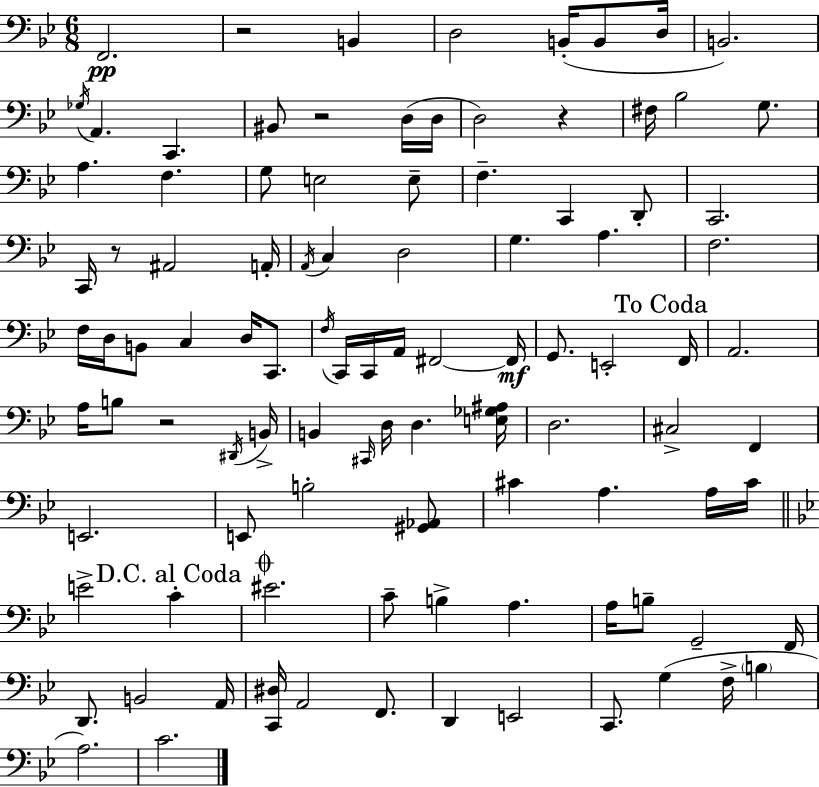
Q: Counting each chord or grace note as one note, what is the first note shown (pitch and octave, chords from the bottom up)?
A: F2